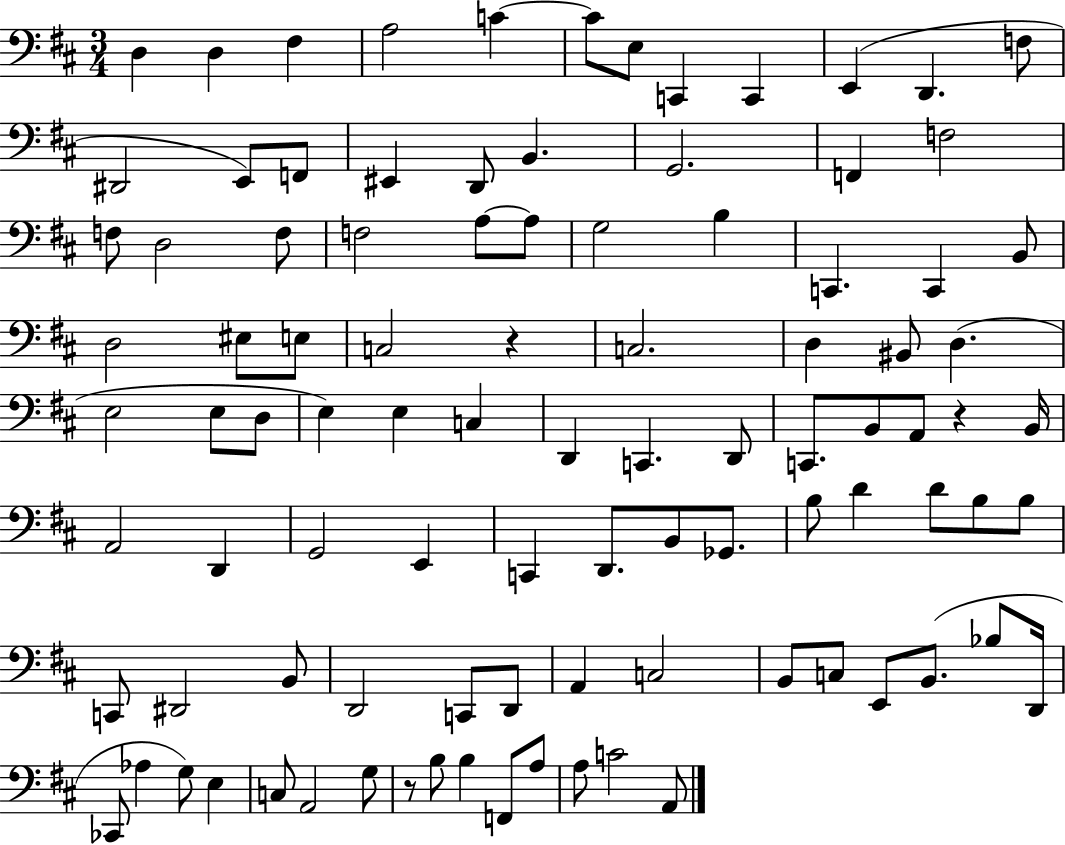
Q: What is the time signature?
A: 3/4